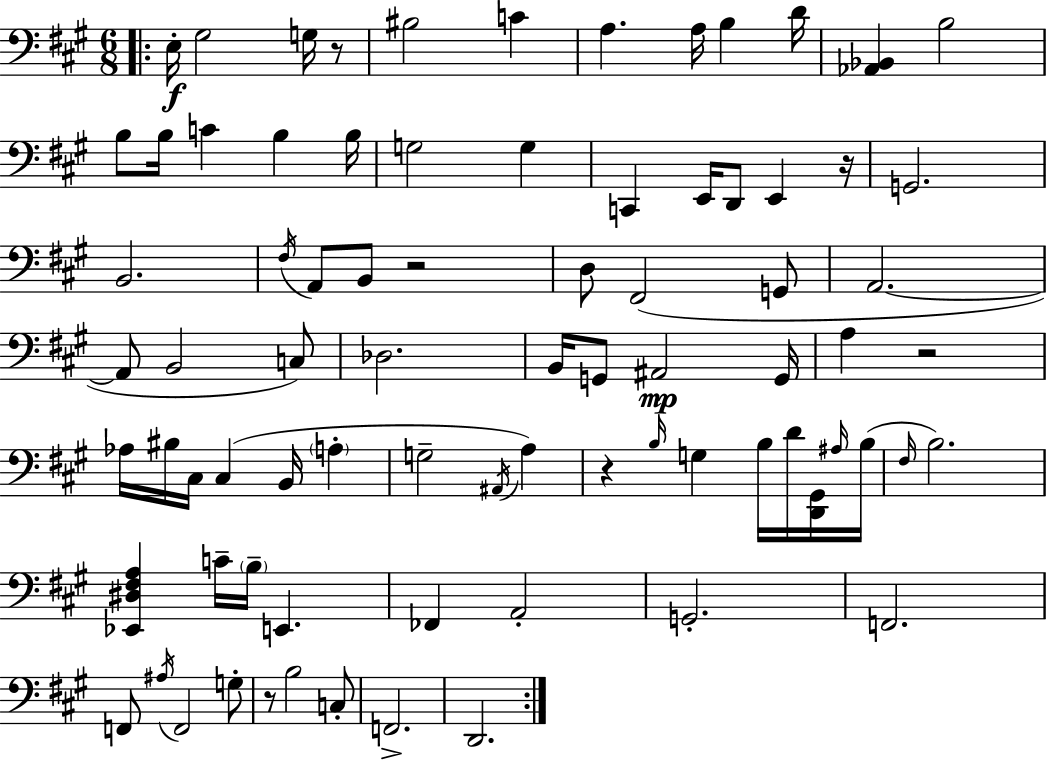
{
  \clef bass
  \numericTimeSignature
  \time 6/8
  \key a \major
  \repeat volta 2 { \bar ".|:" e16-.\f gis2 g16 r8 | bis2 c'4 | a4. a16 b4 d'16 | <aes, bes,>4 b2 | \break b8 b16 c'4 b4 b16 | g2 g4 | c,4 e,16 d,8 e,4 r16 | g,2. | \break b,2. | \acciaccatura { fis16 } a,8 b,8 r2 | d8 fis,2( g,8 | a,2.~ | \break a,8 b,2 c8) | des2. | b,16 g,8 ais,2\mp g,16 | a4 r2 | \break aes16 bis16 cis16 cis4( b,16 \parenthesize a4-. | g2-- \acciaccatura { ais,16 } a4) | r4 \grace { b16 } g4 b16 d'16 <d, gis,>16 \grace { ais16 }( b16 | \grace { fis16 } b2.) | \break <ees, dis fis a>4 c'16-- \parenthesize b16-- e,4. | fes,4 a,2-. | g,2.-. | f,2. | \break f,8 \acciaccatura { ais16 } f,2 g8-. | r8 b2 c8-. | f,2.-> | d,2. | \break }
}